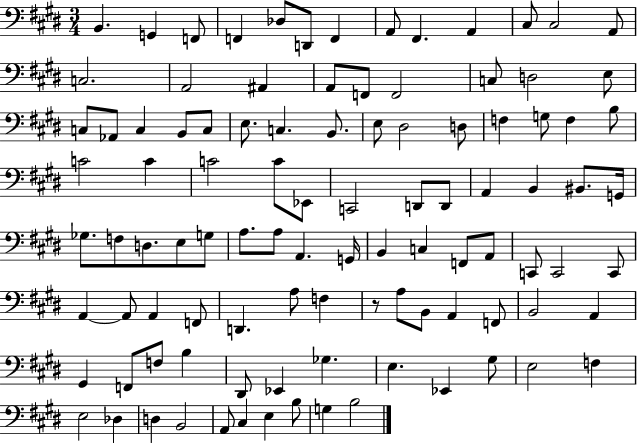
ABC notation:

X:1
T:
M:3/4
L:1/8
K:E clef=bass
B,,3 =G,,2 =F,, | =F,,2 _D, =D,, =F,,2 | A,, F,,3 A,,2 | C, C,4 A,, |
=C,6 | A,,4 ^A,,2 | A,, =F,, =F,,4 | =C, =D,4 E, |
=C, _A,, =C,2 B,, =C, | E,3/2 =C,3 B,,3/2 | E, D,4 =D, | =F,2 =G, =F,2 B, |
=C4 =C2 | =C4 =C _E,, | =C,,4 =D,, =D,, | A,,2 B,,2 ^B,,3/2 =G,,/2 |
_G,3/2 =F, =D,3/2 E, =G, | A,3/2 A, A,,3 =G,,/2 | B,,2 =C,2 =F,, A,, | =C,, =C,,4 =C,, |
A,,2- A,, A,,2 =F,, | =D,,3 A, =F,2 | z A, B,, A,,2 =F,, | B,,4 A,,2 |
G,,2 =F,, =F, B,2 | D,, _E,,2 _G,3 | E,3 _E,,2 G, | E,4 =F,2 |
E,4 _D,2 | =D,2 B,,4 | A,, C,2 E,2 B, | =G,2 B,4 |]